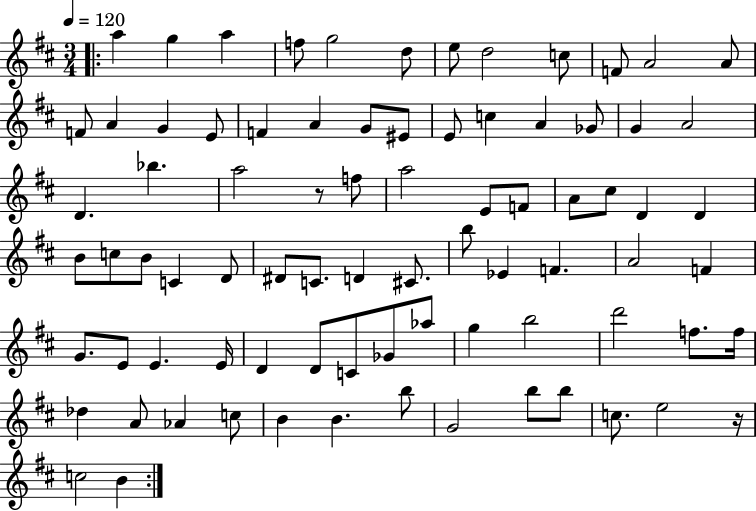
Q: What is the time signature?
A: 3/4